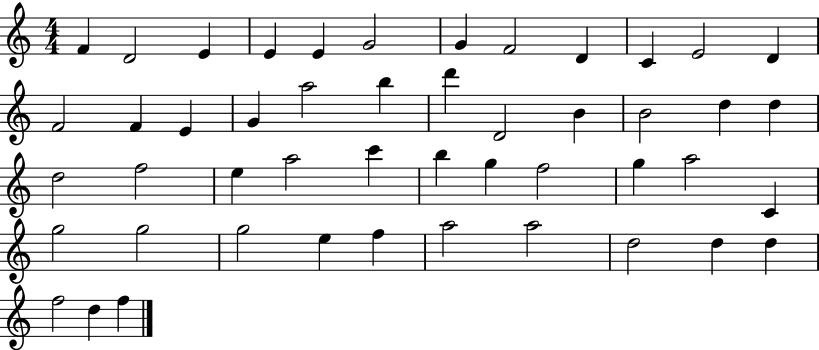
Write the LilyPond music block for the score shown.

{
  \clef treble
  \numericTimeSignature
  \time 4/4
  \key c \major
  f'4 d'2 e'4 | e'4 e'4 g'2 | g'4 f'2 d'4 | c'4 e'2 d'4 | \break f'2 f'4 e'4 | g'4 a''2 b''4 | d'''4 d'2 b'4 | b'2 d''4 d''4 | \break d''2 f''2 | e''4 a''2 c'''4 | b''4 g''4 f''2 | g''4 a''2 c'4 | \break g''2 g''2 | g''2 e''4 f''4 | a''2 a''2 | d''2 d''4 d''4 | \break f''2 d''4 f''4 | \bar "|."
}